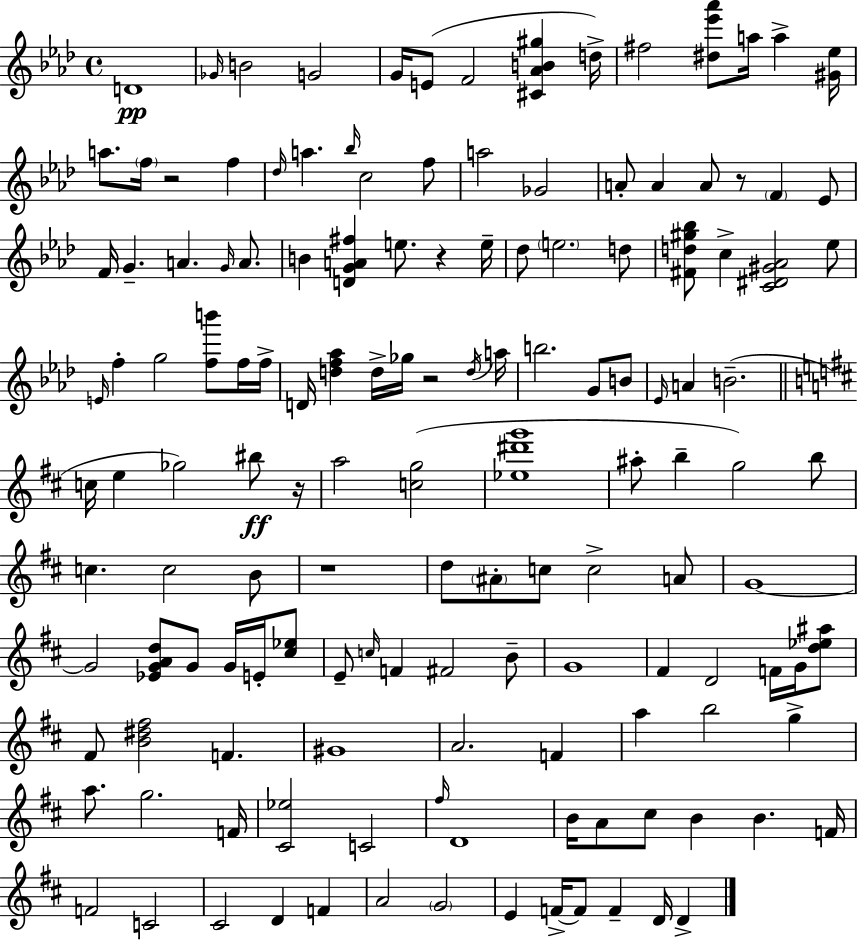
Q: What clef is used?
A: treble